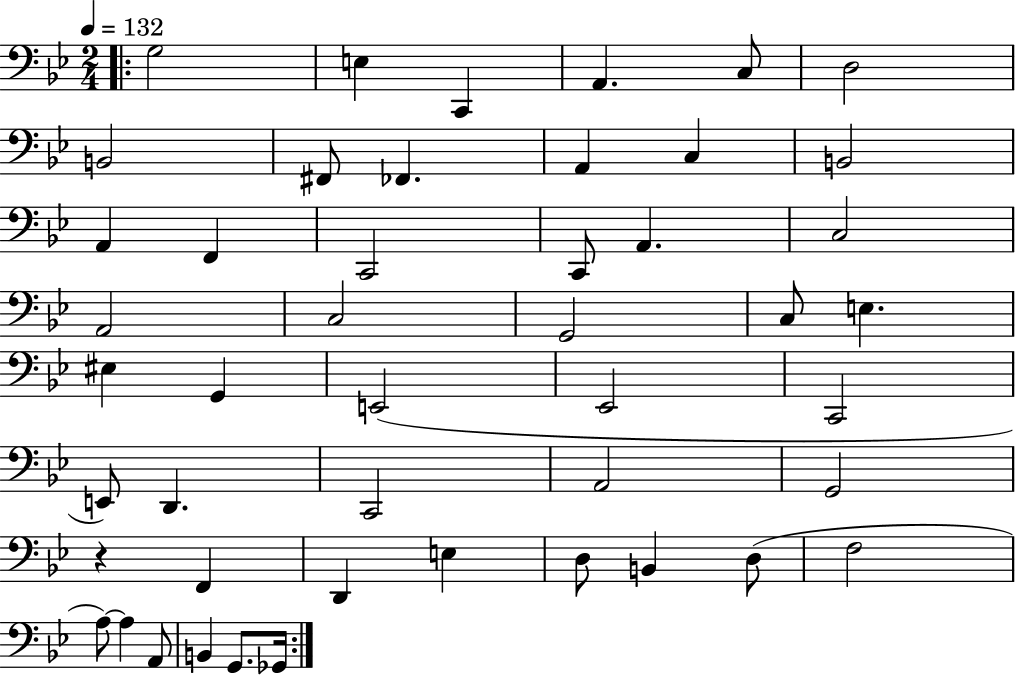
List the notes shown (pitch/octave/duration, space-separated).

G3/h E3/q C2/q A2/q. C3/e D3/h B2/h F#2/e Fb2/q. A2/q C3/q B2/h A2/q F2/q C2/h C2/e A2/q. C3/h A2/h C3/h G2/h C3/e E3/q. E#3/q G2/q E2/h Eb2/h C2/h E2/e D2/q. C2/h A2/h G2/h R/q F2/q D2/q E3/q D3/e B2/q D3/e F3/h A3/e A3/q A2/e B2/q G2/e. Gb2/s